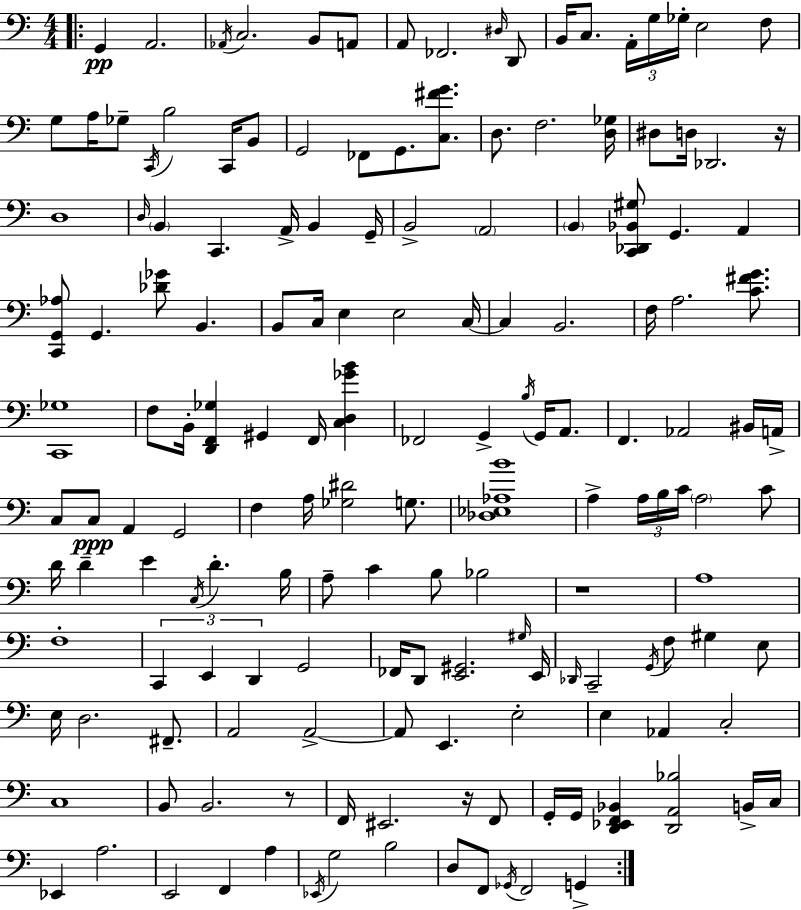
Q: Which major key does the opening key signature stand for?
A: C major